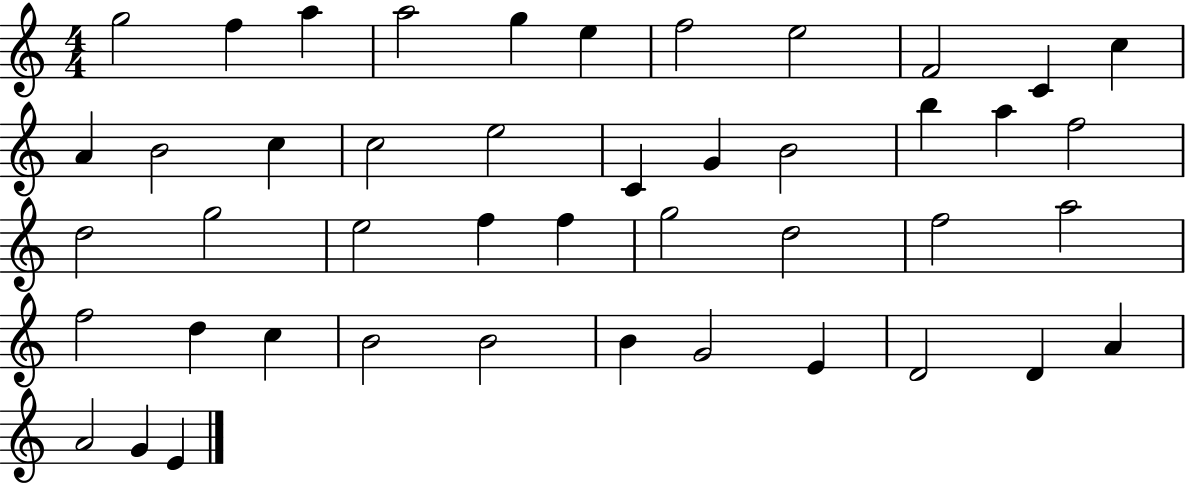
G5/h F5/q A5/q A5/h G5/q E5/q F5/h E5/h F4/h C4/q C5/q A4/q B4/h C5/q C5/h E5/h C4/q G4/q B4/h B5/q A5/q F5/h D5/h G5/h E5/h F5/q F5/q G5/h D5/h F5/h A5/h F5/h D5/q C5/q B4/h B4/h B4/q G4/h E4/q D4/h D4/q A4/q A4/h G4/q E4/q